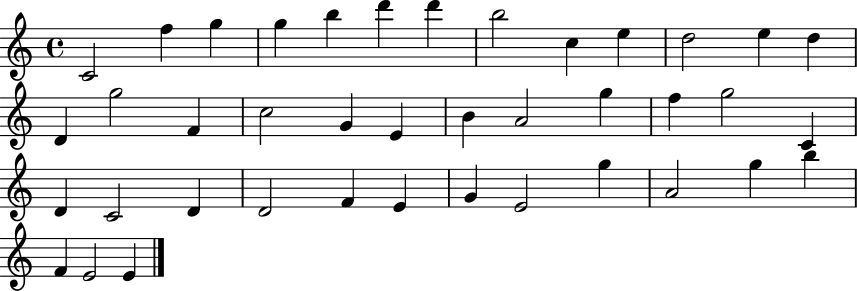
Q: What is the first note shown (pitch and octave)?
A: C4